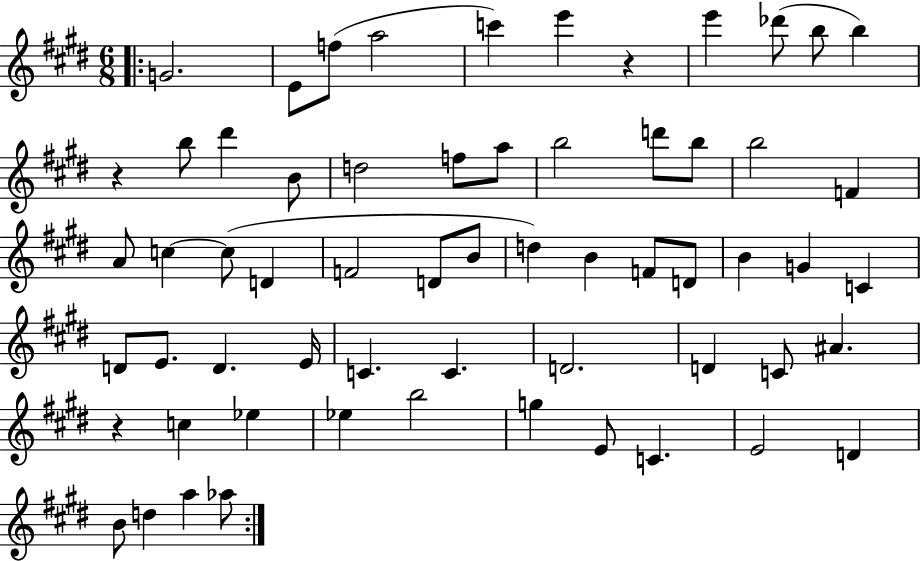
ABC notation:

X:1
T:
M:6/8
L:1/8
K:E
|: =G6 | E (=f a4 | =c'2) e'2 z2 | e'2 (_d' b b2) |
z2 b d'2 B | =d4 =f a | b4 =d' b | b4 =F2 |
A =c2- (=c =D2 | =F4 =D B | =d2) B2 =F =D | B2 =G2 =C2 |
=D E3/2 =D3 E/2 | =C3 =C3 | =D6 | =D2 =C ^A3 |
z2 =c2 _e2 | _e2 b4 | =g2 E =C3 | E4 =D2 |
B =d2 a2 _a :|